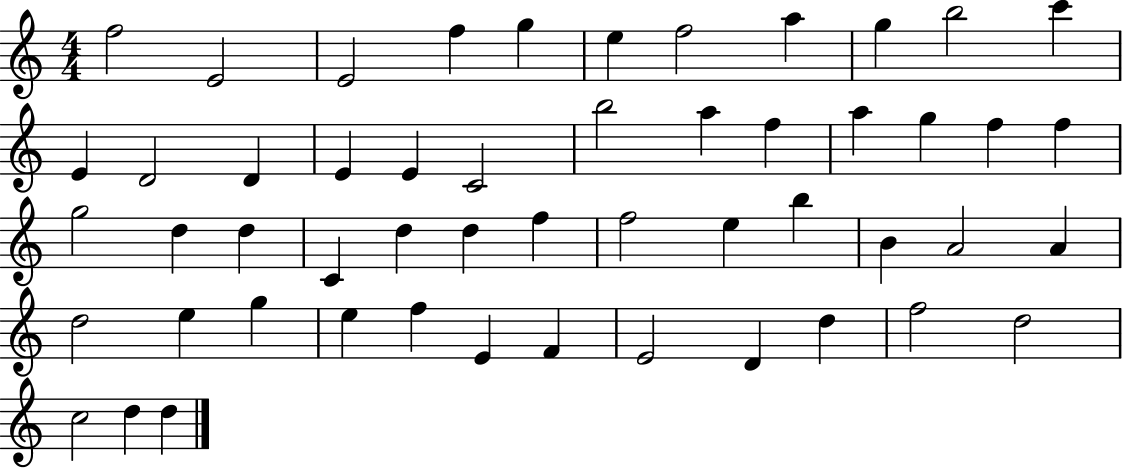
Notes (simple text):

F5/h E4/h E4/h F5/q G5/q E5/q F5/h A5/q G5/q B5/h C6/q E4/q D4/h D4/q E4/q E4/q C4/h B5/h A5/q F5/q A5/q G5/q F5/q F5/q G5/h D5/q D5/q C4/q D5/q D5/q F5/q F5/h E5/q B5/q B4/q A4/h A4/q D5/h E5/q G5/q E5/q F5/q E4/q F4/q E4/h D4/q D5/q F5/h D5/h C5/h D5/q D5/q